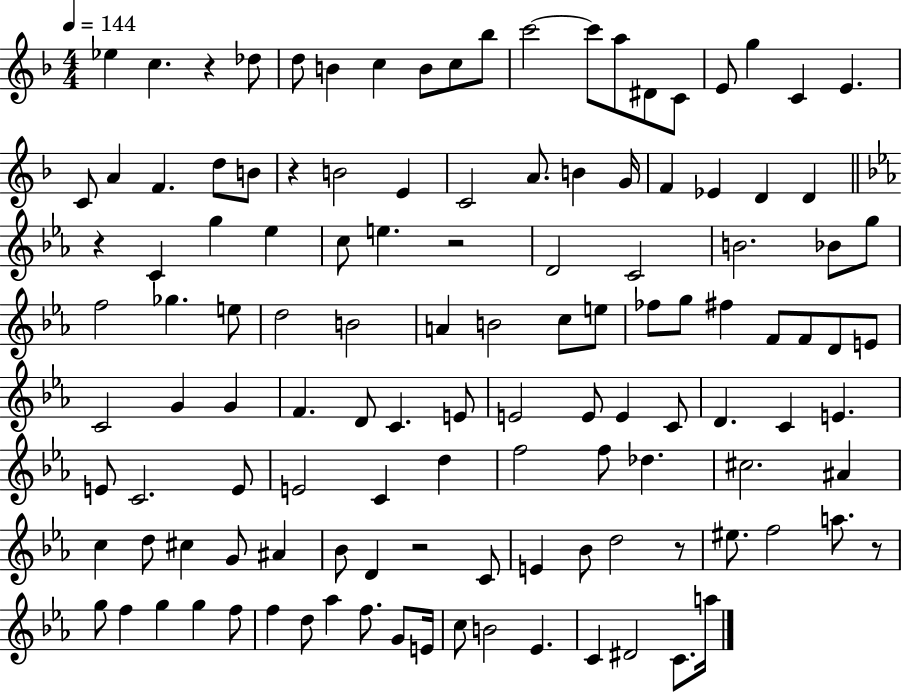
{
  \clef treble
  \numericTimeSignature
  \time 4/4
  \key f \major
  \tempo 4 = 144
  ees''4 c''4. r4 des''8 | d''8 b'4 c''4 b'8 c''8 bes''8 | c'''2~ c'''8 a''8 dis'8 c'8 | e'8 g''4 c'4 e'4. | \break c'8 a'4 f'4. d''8 b'8 | r4 b'2 e'4 | c'2 a'8. b'4 g'16 | f'4 ees'4 d'4 d'4 | \break \bar "||" \break \key ees \major r4 c'4 g''4 ees''4 | c''8 e''4. r2 | d'2 c'2 | b'2. bes'8 g''8 | \break f''2 ges''4. e''8 | d''2 b'2 | a'4 b'2 c''8 e''8 | fes''8 g''8 fis''4 f'8 f'8 d'8 e'8 | \break c'2 g'4 g'4 | f'4. d'8 c'4. e'8 | e'2 e'8 e'4 c'8 | d'4. c'4 e'4. | \break e'8 c'2. e'8 | e'2 c'4 d''4 | f''2 f''8 des''4. | cis''2. ais'4 | \break c''4 d''8 cis''4 g'8 ais'4 | bes'8 d'4 r2 c'8 | e'4 bes'8 d''2 r8 | eis''8. f''2 a''8. r8 | \break g''8 f''4 g''4 g''4 f''8 | f''4 d''8 aes''4 f''8. g'8 e'16 | c''8 b'2 ees'4. | c'4 dis'2 c'8. a''16 | \break \bar "|."
}